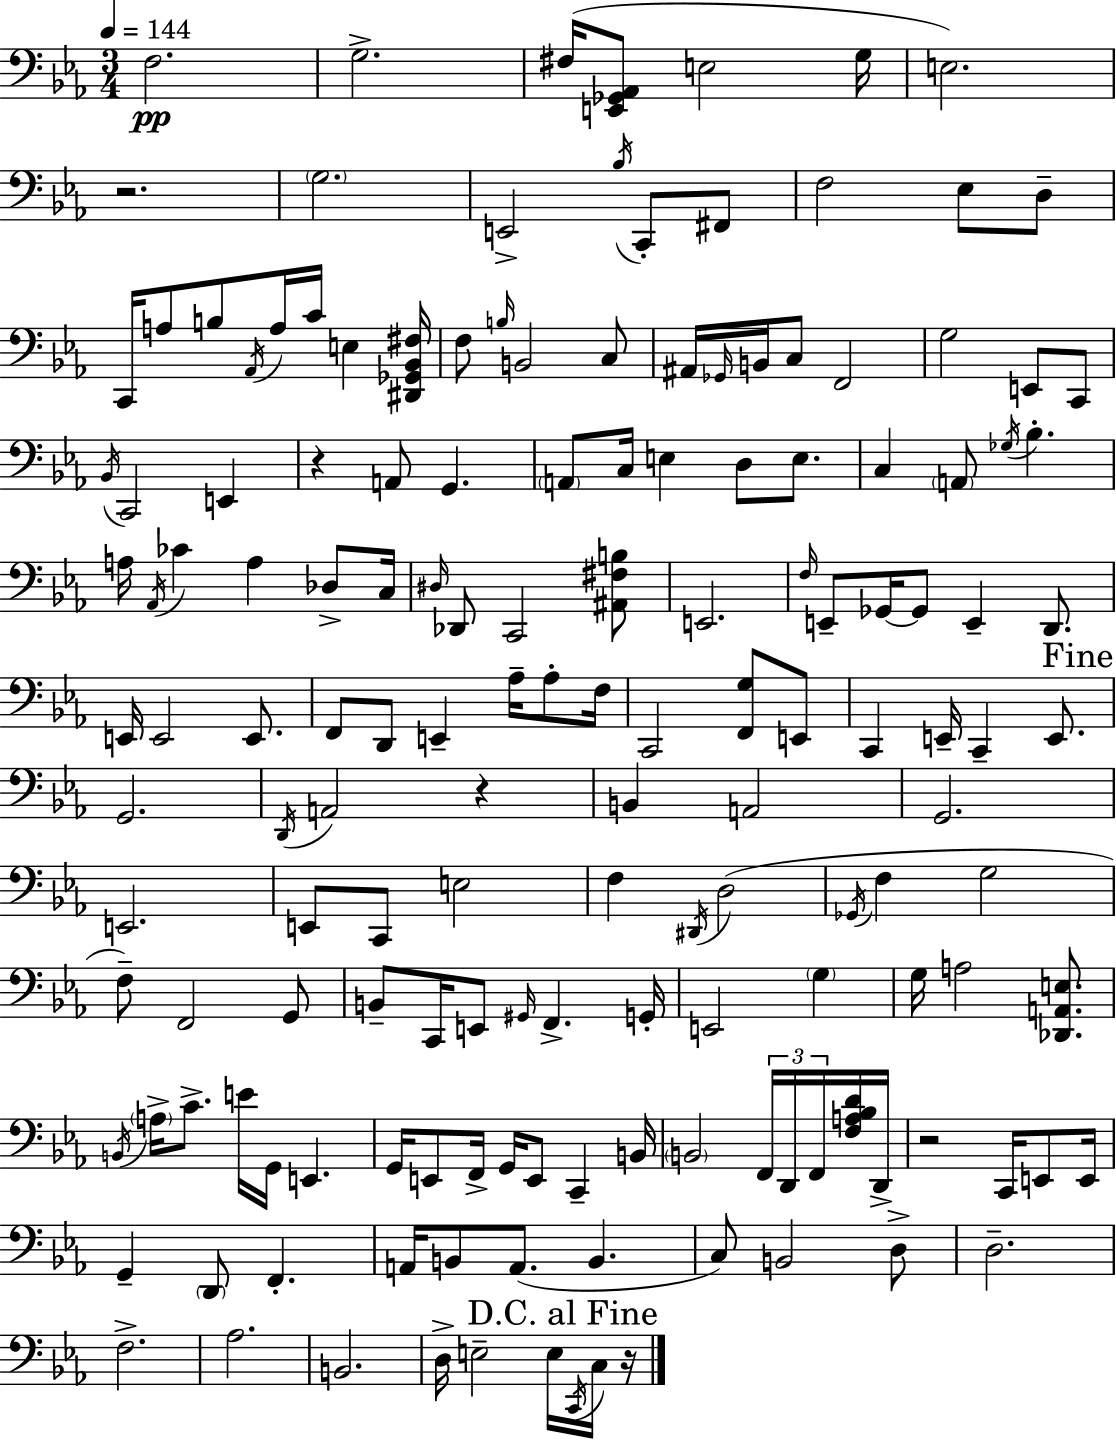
X:1
T:
M:3/4
L:1/8
Q:1/4=144
K:Cm clef=bass
!pp!F,6 | !accent!G,6 | (^F,/2 [=E,,_G,,A,,] =E,4 =G,/2 | =E,6) |
z6 | G,6 | !accent!=E,,4 {/B,/2} .C,, ^F,, | F,4 E, !tenuto!D, |
C,,/2 =A, =B, {/_A,,/2} =A,/2 C/2 =E,2 [^D,,_G,,_B,,^F,]/2 | F, {=B,/2} =B,,4 C, | ^A,,/2 {_G,,/2} =B,,/2 C, F,,4 | G,4 =E,, C,, |
{/B,,/2} C,,4 =E,,2 | z2 =A,, G,,3 | =A,, C,/2 =E,2 D, =E,3/2 | C,2 =A,, {/_G,/2} .B,3 |
=A,/2 {/_A,,/2} _C2 =A,2 !accent!_D, =C,/2 | {^D,/2} _D,, C,,4 [^A,,^F,=B,] | =E,,6 | {F,/2} !tenuto!=E,, _G,,/2- _G,, !tenuto!=E,,2 D,,3/2 |
=E,,/2 =E,,4 =E,,3/2 | F,, D,, !tenuto!=E,,2 !tenuto!A,/2 .A, F,/2 | C,,4 [F,,G,] =E,, | C,,2 !tenuto!=E,,/2 !tenuto!C,,2 =E,,3/2 "^Fine"|
G,,6 | {/D,,/2} =A,,4 z2 | =B,,2 =A,,4 | G,,6 |
=E,,6 | =E,, C,, =E,4 | F,2 {/^D,,/2} (=D,4 | {/_G,,/2} F,2 =G,4 |
!tenuto!F,) F,,4 G,, | !tenuto!=B,, C,,/2 =E,, {^G,,/2} !accent!F,,3 .=G,,/2 | =E,,4 G,2 | G,/2 =A,4 [_D,,=A,,=E,]3/2 |
{/=B,,/2} !accent!=A,/2 !accent!C3/2 =E/2 G,,/2 =E,,3 | G,,/2 =E,, !accent!F,,/2 G,,/2 =E,, !tenuto!C,,2 =B,,/2 | =B,,4 (3F,,/2 D,,/2 F,,/2 [F,=A,_B,D]/2 !accent!D,,/2 | z4 C,,/2 =E,, =E,,/2 |
!tenuto!G,,2 D,, .F,,3 | =A,,/2 =B,, (=A,,3/2 =B,,3 | C,) =B,,4 !accent!D, | !tenuto!D,6 |
!accent!F,6 | A,6 | =B,,6 | !accent!D,/2 !tenuto!=E,4 =E,/2 {/C,,/2} C,/2 z/2 "^D.C. al Fine"|]